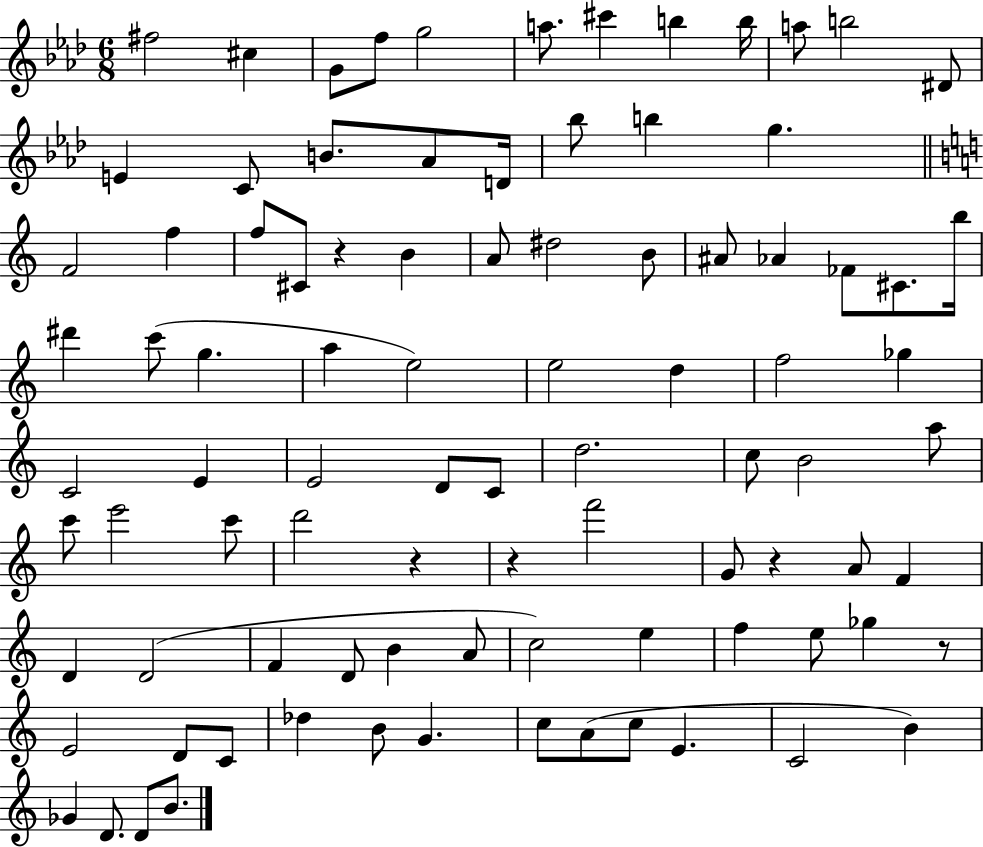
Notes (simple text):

F#5/h C#5/q G4/e F5/e G5/h A5/e. C#6/q B5/q B5/s A5/e B5/h D#4/e E4/q C4/e B4/e. Ab4/e D4/s Bb5/e B5/q G5/q. F4/h F5/q F5/e C#4/e R/q B4/q A4/e D#5/h B4/e A#4/e Ab4/q Fb4/e C#4/e. B5/s D#6/q C6/e G5/q. A5/q E5/h E5/h D5/q F5/h Gb5/q C4/h E4/q E4/h D4/e C4/e D5/h. C5/e B4/h A5/e C6/e E6/h C6/e D6/h R/q R/q F6/h G4/e R/q A4/e F4/q D4/q D4/h F4/q D4/e B4/q A4/e C5/h E5/q F5/q E5/e Gb5/q R/e E4/h D4/e C4/e Db5/q B4/e G4/q. C5/e A4/e C5/e E4/q. C4/h B4/q Gb4/q D4/e. D4/e B4/e.